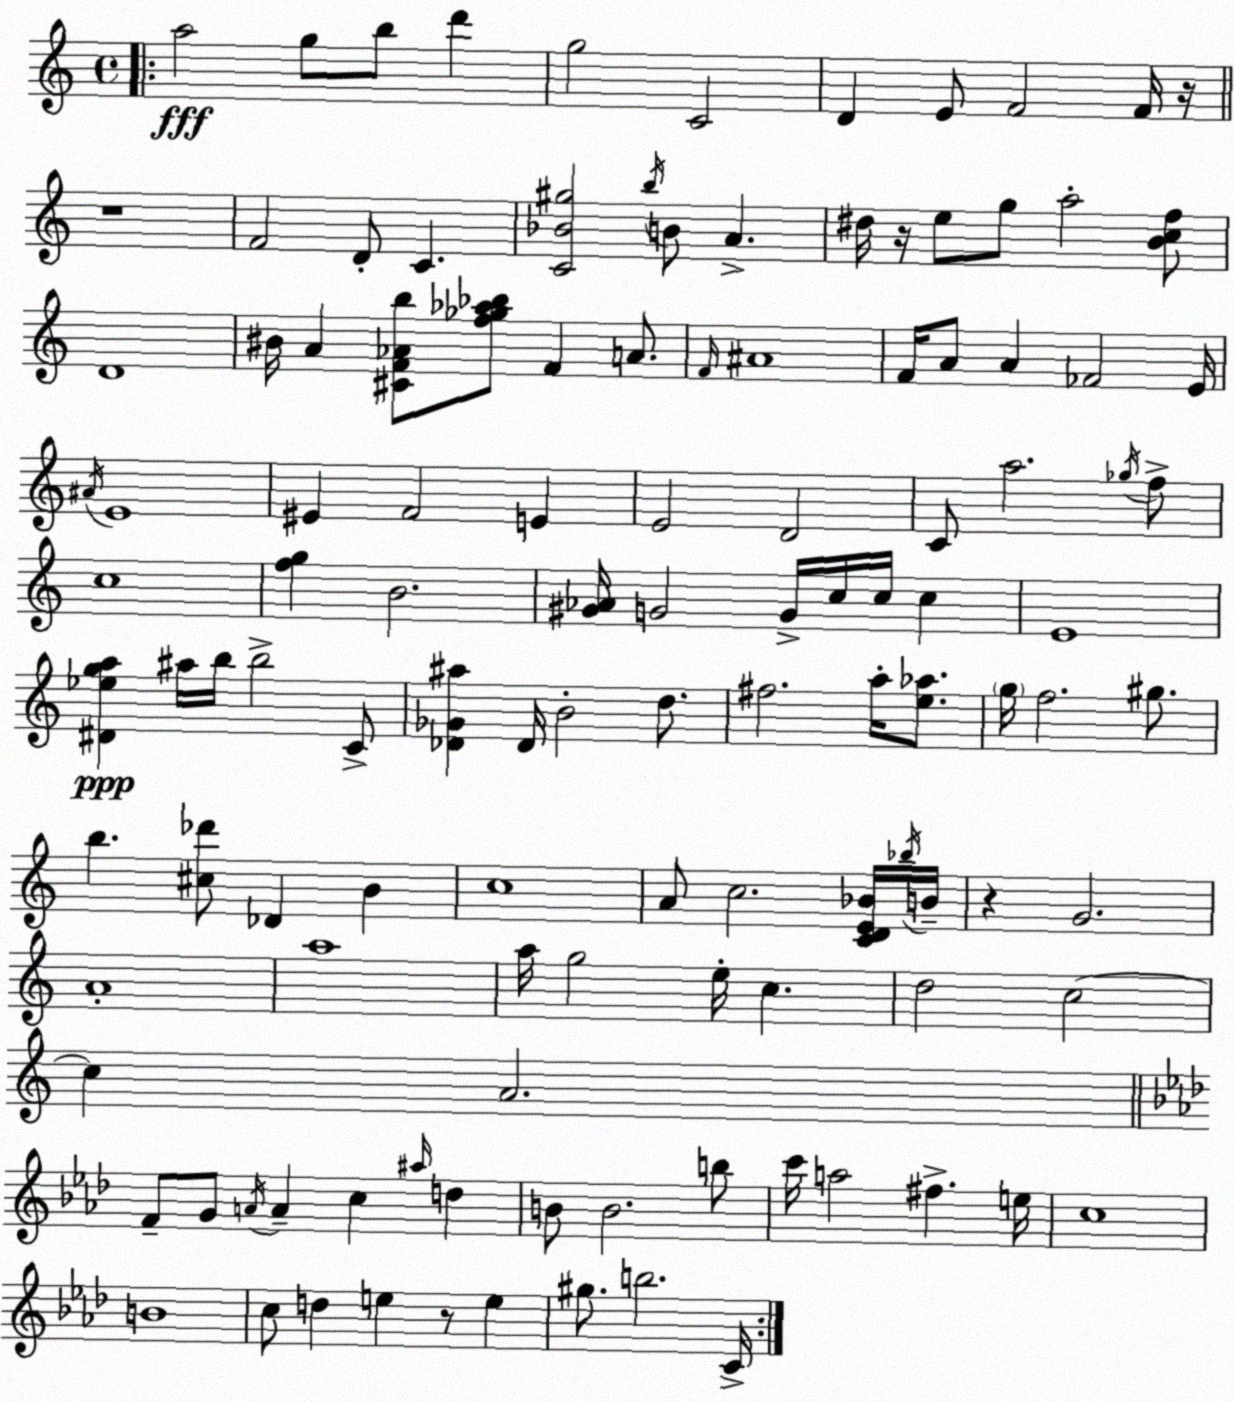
X:1
T:
M:C
L:1/8
K:Am
|: !fff!a4 g b d'2 | g4 C4 | D2 E F4 F/2 z/2 ||
K:C
z8 | F4 .D C3 | [C_B^g]4 {/=b/2} =B !accent!A3 | ^d/2 z/2 e g .a4 [Bcf] |
D8 | ^B/2 A2 [^CF_A=b] [f_g_a_b] F2 =A3/2 | {F/2} ^A8 | F/2 A A2 _F4 E/2 |
{/^A/2} E8 | ^E2 F4 =E2 | E4 D4 | C a6 {/_g/2} !accent!f |
c8 | [fg]2 B6 | [^G_A]/2 =G4 !accent!=G/2 c/2 c/2 c2 | E8 |
!ppp![^D_ega]2 ^a/2 b/2 !accent!b4 !accent!C | [_D_G^a]2 _D/2 .B4 =d3/2 | ^f6 .a/2 [e_a]3/2 | g/2 f6 ^g3/2 |
b3 [^c_d'] _D2 B2 | c8 | A c6 [CDE_B]/2 {/_b/2} !tenuto!=B/2 | z2 G6 |
.A8 | a8 | a/2 g4 .e/2 c3 | d4 c4- |
c2 A6 ||
K:Fm
!tenuto!F G {/=A/2} !tenuto!=A2 c2 {^a/2} =d2 | =B =B6 =b | c'/2 =a4 !accent!^f3 =e/2 | c8 |
=B8 | c =d2 =e2 z =e2 | ^g3/2 =b6 !accent!C/2 :|